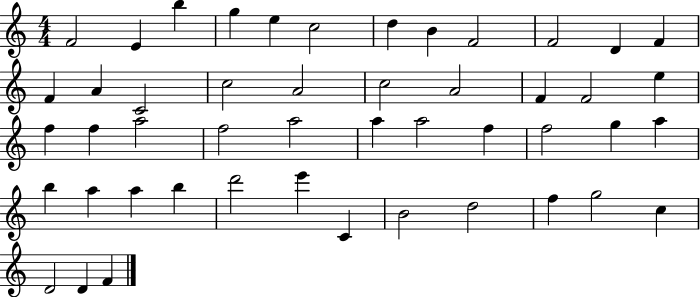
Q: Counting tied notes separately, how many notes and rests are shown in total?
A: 48